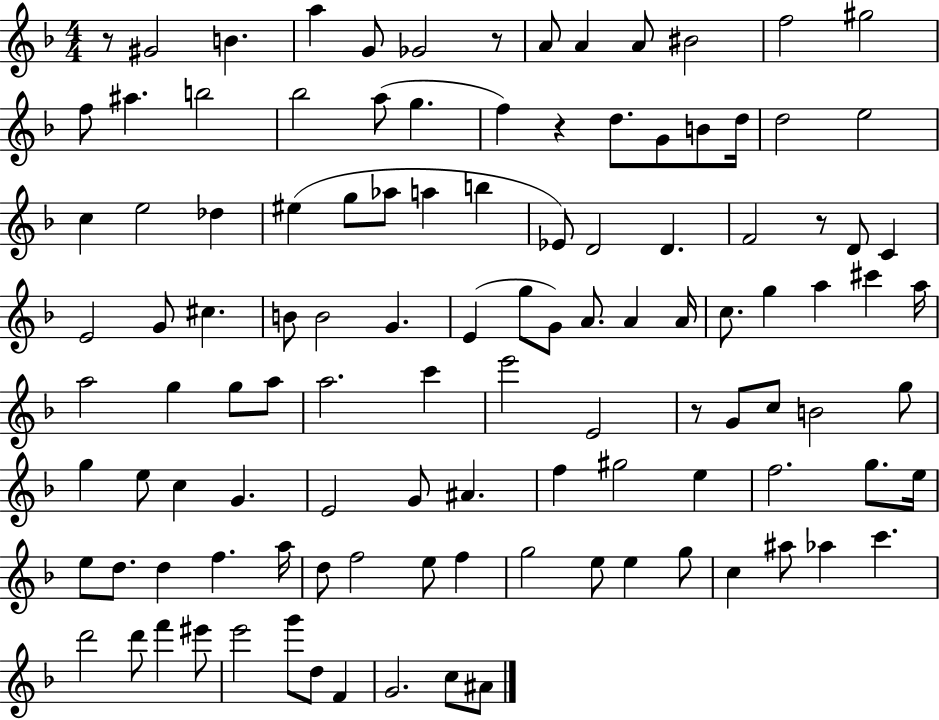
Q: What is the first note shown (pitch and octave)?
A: G#4